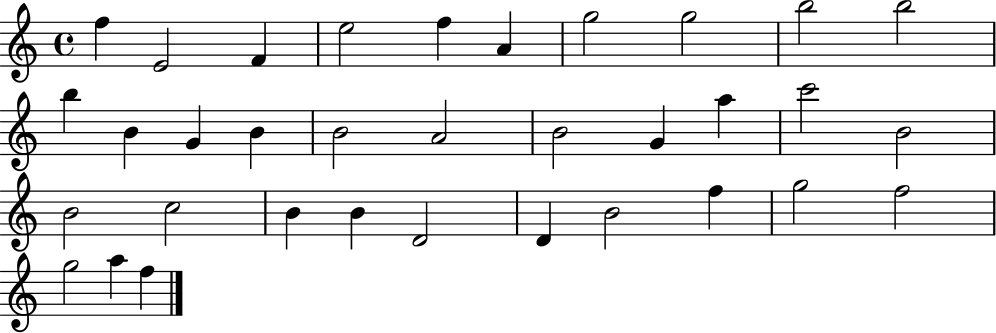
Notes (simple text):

F5/q E4/h F4/q E5/h F5/q A4/q G5/h G5/h B5/h B5/h B5/q B4/q G4/q B4/q B4/h A4/h B4/h G4/q A5/q C6/h B4/h B4/h C5/h B4/q B4/q D4/h D4/q B4/h F5/q G5/h F5/h G5/h A5/q F5/q